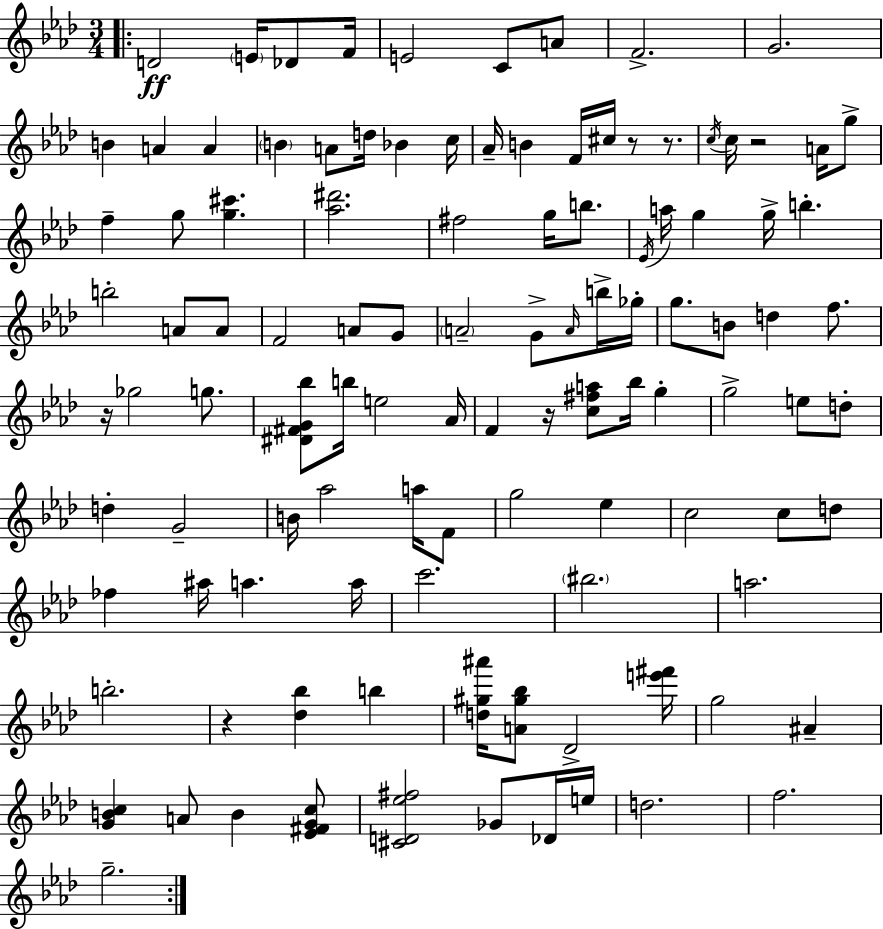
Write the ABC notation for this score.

X:1
T:
M:3/4
L:1/8
K:Ab
|: !ff!=D4 =E/2 _D F/2 | =E4 C =A | !accent!F6 | G6 |
=B2 =A2 =A2 | =B2 =A =d/2 _B2 c/2 | !tenuto!A/2 =B2 F/2 ^c/2 z z3/2 | {/c/2} c/2 z4 =A/2 !accent!g |
!tenuto!f2 g [g^c']3 | [a^d']6 | ^f4 g/2 =b3/2 | {/E/2} =a/2 g2 !accent!g/2 .=b3 |
.=b4 =A =A | F4 =A G | !tenuto!=A4 !accent!G {=A/2} !accent!=b/2 ._g/2 | g3/2 =B =d2 f3/2 |
z/2 _g4 =g3/2 | [^D^FGb] =b/2 =e4 A/2 | F2 z/2 [c^f=a] b/2 .g2 | !accent!g4 =e .=d |
.=d2 !tenuto!G4 | =B/2 a4 =a/2 F | g4 e2 | c4 c =d |
_f2 ^a/2 =a3 =a/2 | c'6 | ^b6 | =a6 |
.=b6 | z2 [db]2 =b2 | [=d^g^a']/2 [=A^gb] !accent!_D4 [=e'^f']/2 | g4 !tenuto!^A2 |
[G=Bc]2 =A =B2 [E^FGc] | [^C=De^f]4 _G _D/2 =e/2 | =d6 | f6 |
!tenuto!g6 :|